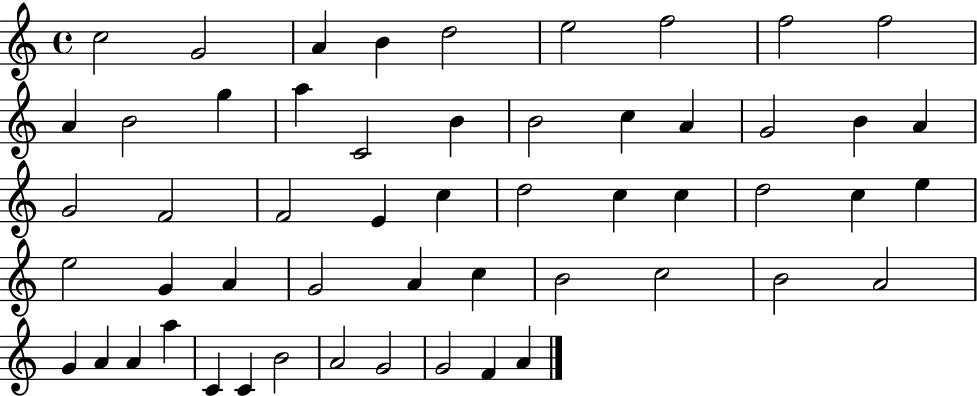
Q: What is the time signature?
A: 4/4